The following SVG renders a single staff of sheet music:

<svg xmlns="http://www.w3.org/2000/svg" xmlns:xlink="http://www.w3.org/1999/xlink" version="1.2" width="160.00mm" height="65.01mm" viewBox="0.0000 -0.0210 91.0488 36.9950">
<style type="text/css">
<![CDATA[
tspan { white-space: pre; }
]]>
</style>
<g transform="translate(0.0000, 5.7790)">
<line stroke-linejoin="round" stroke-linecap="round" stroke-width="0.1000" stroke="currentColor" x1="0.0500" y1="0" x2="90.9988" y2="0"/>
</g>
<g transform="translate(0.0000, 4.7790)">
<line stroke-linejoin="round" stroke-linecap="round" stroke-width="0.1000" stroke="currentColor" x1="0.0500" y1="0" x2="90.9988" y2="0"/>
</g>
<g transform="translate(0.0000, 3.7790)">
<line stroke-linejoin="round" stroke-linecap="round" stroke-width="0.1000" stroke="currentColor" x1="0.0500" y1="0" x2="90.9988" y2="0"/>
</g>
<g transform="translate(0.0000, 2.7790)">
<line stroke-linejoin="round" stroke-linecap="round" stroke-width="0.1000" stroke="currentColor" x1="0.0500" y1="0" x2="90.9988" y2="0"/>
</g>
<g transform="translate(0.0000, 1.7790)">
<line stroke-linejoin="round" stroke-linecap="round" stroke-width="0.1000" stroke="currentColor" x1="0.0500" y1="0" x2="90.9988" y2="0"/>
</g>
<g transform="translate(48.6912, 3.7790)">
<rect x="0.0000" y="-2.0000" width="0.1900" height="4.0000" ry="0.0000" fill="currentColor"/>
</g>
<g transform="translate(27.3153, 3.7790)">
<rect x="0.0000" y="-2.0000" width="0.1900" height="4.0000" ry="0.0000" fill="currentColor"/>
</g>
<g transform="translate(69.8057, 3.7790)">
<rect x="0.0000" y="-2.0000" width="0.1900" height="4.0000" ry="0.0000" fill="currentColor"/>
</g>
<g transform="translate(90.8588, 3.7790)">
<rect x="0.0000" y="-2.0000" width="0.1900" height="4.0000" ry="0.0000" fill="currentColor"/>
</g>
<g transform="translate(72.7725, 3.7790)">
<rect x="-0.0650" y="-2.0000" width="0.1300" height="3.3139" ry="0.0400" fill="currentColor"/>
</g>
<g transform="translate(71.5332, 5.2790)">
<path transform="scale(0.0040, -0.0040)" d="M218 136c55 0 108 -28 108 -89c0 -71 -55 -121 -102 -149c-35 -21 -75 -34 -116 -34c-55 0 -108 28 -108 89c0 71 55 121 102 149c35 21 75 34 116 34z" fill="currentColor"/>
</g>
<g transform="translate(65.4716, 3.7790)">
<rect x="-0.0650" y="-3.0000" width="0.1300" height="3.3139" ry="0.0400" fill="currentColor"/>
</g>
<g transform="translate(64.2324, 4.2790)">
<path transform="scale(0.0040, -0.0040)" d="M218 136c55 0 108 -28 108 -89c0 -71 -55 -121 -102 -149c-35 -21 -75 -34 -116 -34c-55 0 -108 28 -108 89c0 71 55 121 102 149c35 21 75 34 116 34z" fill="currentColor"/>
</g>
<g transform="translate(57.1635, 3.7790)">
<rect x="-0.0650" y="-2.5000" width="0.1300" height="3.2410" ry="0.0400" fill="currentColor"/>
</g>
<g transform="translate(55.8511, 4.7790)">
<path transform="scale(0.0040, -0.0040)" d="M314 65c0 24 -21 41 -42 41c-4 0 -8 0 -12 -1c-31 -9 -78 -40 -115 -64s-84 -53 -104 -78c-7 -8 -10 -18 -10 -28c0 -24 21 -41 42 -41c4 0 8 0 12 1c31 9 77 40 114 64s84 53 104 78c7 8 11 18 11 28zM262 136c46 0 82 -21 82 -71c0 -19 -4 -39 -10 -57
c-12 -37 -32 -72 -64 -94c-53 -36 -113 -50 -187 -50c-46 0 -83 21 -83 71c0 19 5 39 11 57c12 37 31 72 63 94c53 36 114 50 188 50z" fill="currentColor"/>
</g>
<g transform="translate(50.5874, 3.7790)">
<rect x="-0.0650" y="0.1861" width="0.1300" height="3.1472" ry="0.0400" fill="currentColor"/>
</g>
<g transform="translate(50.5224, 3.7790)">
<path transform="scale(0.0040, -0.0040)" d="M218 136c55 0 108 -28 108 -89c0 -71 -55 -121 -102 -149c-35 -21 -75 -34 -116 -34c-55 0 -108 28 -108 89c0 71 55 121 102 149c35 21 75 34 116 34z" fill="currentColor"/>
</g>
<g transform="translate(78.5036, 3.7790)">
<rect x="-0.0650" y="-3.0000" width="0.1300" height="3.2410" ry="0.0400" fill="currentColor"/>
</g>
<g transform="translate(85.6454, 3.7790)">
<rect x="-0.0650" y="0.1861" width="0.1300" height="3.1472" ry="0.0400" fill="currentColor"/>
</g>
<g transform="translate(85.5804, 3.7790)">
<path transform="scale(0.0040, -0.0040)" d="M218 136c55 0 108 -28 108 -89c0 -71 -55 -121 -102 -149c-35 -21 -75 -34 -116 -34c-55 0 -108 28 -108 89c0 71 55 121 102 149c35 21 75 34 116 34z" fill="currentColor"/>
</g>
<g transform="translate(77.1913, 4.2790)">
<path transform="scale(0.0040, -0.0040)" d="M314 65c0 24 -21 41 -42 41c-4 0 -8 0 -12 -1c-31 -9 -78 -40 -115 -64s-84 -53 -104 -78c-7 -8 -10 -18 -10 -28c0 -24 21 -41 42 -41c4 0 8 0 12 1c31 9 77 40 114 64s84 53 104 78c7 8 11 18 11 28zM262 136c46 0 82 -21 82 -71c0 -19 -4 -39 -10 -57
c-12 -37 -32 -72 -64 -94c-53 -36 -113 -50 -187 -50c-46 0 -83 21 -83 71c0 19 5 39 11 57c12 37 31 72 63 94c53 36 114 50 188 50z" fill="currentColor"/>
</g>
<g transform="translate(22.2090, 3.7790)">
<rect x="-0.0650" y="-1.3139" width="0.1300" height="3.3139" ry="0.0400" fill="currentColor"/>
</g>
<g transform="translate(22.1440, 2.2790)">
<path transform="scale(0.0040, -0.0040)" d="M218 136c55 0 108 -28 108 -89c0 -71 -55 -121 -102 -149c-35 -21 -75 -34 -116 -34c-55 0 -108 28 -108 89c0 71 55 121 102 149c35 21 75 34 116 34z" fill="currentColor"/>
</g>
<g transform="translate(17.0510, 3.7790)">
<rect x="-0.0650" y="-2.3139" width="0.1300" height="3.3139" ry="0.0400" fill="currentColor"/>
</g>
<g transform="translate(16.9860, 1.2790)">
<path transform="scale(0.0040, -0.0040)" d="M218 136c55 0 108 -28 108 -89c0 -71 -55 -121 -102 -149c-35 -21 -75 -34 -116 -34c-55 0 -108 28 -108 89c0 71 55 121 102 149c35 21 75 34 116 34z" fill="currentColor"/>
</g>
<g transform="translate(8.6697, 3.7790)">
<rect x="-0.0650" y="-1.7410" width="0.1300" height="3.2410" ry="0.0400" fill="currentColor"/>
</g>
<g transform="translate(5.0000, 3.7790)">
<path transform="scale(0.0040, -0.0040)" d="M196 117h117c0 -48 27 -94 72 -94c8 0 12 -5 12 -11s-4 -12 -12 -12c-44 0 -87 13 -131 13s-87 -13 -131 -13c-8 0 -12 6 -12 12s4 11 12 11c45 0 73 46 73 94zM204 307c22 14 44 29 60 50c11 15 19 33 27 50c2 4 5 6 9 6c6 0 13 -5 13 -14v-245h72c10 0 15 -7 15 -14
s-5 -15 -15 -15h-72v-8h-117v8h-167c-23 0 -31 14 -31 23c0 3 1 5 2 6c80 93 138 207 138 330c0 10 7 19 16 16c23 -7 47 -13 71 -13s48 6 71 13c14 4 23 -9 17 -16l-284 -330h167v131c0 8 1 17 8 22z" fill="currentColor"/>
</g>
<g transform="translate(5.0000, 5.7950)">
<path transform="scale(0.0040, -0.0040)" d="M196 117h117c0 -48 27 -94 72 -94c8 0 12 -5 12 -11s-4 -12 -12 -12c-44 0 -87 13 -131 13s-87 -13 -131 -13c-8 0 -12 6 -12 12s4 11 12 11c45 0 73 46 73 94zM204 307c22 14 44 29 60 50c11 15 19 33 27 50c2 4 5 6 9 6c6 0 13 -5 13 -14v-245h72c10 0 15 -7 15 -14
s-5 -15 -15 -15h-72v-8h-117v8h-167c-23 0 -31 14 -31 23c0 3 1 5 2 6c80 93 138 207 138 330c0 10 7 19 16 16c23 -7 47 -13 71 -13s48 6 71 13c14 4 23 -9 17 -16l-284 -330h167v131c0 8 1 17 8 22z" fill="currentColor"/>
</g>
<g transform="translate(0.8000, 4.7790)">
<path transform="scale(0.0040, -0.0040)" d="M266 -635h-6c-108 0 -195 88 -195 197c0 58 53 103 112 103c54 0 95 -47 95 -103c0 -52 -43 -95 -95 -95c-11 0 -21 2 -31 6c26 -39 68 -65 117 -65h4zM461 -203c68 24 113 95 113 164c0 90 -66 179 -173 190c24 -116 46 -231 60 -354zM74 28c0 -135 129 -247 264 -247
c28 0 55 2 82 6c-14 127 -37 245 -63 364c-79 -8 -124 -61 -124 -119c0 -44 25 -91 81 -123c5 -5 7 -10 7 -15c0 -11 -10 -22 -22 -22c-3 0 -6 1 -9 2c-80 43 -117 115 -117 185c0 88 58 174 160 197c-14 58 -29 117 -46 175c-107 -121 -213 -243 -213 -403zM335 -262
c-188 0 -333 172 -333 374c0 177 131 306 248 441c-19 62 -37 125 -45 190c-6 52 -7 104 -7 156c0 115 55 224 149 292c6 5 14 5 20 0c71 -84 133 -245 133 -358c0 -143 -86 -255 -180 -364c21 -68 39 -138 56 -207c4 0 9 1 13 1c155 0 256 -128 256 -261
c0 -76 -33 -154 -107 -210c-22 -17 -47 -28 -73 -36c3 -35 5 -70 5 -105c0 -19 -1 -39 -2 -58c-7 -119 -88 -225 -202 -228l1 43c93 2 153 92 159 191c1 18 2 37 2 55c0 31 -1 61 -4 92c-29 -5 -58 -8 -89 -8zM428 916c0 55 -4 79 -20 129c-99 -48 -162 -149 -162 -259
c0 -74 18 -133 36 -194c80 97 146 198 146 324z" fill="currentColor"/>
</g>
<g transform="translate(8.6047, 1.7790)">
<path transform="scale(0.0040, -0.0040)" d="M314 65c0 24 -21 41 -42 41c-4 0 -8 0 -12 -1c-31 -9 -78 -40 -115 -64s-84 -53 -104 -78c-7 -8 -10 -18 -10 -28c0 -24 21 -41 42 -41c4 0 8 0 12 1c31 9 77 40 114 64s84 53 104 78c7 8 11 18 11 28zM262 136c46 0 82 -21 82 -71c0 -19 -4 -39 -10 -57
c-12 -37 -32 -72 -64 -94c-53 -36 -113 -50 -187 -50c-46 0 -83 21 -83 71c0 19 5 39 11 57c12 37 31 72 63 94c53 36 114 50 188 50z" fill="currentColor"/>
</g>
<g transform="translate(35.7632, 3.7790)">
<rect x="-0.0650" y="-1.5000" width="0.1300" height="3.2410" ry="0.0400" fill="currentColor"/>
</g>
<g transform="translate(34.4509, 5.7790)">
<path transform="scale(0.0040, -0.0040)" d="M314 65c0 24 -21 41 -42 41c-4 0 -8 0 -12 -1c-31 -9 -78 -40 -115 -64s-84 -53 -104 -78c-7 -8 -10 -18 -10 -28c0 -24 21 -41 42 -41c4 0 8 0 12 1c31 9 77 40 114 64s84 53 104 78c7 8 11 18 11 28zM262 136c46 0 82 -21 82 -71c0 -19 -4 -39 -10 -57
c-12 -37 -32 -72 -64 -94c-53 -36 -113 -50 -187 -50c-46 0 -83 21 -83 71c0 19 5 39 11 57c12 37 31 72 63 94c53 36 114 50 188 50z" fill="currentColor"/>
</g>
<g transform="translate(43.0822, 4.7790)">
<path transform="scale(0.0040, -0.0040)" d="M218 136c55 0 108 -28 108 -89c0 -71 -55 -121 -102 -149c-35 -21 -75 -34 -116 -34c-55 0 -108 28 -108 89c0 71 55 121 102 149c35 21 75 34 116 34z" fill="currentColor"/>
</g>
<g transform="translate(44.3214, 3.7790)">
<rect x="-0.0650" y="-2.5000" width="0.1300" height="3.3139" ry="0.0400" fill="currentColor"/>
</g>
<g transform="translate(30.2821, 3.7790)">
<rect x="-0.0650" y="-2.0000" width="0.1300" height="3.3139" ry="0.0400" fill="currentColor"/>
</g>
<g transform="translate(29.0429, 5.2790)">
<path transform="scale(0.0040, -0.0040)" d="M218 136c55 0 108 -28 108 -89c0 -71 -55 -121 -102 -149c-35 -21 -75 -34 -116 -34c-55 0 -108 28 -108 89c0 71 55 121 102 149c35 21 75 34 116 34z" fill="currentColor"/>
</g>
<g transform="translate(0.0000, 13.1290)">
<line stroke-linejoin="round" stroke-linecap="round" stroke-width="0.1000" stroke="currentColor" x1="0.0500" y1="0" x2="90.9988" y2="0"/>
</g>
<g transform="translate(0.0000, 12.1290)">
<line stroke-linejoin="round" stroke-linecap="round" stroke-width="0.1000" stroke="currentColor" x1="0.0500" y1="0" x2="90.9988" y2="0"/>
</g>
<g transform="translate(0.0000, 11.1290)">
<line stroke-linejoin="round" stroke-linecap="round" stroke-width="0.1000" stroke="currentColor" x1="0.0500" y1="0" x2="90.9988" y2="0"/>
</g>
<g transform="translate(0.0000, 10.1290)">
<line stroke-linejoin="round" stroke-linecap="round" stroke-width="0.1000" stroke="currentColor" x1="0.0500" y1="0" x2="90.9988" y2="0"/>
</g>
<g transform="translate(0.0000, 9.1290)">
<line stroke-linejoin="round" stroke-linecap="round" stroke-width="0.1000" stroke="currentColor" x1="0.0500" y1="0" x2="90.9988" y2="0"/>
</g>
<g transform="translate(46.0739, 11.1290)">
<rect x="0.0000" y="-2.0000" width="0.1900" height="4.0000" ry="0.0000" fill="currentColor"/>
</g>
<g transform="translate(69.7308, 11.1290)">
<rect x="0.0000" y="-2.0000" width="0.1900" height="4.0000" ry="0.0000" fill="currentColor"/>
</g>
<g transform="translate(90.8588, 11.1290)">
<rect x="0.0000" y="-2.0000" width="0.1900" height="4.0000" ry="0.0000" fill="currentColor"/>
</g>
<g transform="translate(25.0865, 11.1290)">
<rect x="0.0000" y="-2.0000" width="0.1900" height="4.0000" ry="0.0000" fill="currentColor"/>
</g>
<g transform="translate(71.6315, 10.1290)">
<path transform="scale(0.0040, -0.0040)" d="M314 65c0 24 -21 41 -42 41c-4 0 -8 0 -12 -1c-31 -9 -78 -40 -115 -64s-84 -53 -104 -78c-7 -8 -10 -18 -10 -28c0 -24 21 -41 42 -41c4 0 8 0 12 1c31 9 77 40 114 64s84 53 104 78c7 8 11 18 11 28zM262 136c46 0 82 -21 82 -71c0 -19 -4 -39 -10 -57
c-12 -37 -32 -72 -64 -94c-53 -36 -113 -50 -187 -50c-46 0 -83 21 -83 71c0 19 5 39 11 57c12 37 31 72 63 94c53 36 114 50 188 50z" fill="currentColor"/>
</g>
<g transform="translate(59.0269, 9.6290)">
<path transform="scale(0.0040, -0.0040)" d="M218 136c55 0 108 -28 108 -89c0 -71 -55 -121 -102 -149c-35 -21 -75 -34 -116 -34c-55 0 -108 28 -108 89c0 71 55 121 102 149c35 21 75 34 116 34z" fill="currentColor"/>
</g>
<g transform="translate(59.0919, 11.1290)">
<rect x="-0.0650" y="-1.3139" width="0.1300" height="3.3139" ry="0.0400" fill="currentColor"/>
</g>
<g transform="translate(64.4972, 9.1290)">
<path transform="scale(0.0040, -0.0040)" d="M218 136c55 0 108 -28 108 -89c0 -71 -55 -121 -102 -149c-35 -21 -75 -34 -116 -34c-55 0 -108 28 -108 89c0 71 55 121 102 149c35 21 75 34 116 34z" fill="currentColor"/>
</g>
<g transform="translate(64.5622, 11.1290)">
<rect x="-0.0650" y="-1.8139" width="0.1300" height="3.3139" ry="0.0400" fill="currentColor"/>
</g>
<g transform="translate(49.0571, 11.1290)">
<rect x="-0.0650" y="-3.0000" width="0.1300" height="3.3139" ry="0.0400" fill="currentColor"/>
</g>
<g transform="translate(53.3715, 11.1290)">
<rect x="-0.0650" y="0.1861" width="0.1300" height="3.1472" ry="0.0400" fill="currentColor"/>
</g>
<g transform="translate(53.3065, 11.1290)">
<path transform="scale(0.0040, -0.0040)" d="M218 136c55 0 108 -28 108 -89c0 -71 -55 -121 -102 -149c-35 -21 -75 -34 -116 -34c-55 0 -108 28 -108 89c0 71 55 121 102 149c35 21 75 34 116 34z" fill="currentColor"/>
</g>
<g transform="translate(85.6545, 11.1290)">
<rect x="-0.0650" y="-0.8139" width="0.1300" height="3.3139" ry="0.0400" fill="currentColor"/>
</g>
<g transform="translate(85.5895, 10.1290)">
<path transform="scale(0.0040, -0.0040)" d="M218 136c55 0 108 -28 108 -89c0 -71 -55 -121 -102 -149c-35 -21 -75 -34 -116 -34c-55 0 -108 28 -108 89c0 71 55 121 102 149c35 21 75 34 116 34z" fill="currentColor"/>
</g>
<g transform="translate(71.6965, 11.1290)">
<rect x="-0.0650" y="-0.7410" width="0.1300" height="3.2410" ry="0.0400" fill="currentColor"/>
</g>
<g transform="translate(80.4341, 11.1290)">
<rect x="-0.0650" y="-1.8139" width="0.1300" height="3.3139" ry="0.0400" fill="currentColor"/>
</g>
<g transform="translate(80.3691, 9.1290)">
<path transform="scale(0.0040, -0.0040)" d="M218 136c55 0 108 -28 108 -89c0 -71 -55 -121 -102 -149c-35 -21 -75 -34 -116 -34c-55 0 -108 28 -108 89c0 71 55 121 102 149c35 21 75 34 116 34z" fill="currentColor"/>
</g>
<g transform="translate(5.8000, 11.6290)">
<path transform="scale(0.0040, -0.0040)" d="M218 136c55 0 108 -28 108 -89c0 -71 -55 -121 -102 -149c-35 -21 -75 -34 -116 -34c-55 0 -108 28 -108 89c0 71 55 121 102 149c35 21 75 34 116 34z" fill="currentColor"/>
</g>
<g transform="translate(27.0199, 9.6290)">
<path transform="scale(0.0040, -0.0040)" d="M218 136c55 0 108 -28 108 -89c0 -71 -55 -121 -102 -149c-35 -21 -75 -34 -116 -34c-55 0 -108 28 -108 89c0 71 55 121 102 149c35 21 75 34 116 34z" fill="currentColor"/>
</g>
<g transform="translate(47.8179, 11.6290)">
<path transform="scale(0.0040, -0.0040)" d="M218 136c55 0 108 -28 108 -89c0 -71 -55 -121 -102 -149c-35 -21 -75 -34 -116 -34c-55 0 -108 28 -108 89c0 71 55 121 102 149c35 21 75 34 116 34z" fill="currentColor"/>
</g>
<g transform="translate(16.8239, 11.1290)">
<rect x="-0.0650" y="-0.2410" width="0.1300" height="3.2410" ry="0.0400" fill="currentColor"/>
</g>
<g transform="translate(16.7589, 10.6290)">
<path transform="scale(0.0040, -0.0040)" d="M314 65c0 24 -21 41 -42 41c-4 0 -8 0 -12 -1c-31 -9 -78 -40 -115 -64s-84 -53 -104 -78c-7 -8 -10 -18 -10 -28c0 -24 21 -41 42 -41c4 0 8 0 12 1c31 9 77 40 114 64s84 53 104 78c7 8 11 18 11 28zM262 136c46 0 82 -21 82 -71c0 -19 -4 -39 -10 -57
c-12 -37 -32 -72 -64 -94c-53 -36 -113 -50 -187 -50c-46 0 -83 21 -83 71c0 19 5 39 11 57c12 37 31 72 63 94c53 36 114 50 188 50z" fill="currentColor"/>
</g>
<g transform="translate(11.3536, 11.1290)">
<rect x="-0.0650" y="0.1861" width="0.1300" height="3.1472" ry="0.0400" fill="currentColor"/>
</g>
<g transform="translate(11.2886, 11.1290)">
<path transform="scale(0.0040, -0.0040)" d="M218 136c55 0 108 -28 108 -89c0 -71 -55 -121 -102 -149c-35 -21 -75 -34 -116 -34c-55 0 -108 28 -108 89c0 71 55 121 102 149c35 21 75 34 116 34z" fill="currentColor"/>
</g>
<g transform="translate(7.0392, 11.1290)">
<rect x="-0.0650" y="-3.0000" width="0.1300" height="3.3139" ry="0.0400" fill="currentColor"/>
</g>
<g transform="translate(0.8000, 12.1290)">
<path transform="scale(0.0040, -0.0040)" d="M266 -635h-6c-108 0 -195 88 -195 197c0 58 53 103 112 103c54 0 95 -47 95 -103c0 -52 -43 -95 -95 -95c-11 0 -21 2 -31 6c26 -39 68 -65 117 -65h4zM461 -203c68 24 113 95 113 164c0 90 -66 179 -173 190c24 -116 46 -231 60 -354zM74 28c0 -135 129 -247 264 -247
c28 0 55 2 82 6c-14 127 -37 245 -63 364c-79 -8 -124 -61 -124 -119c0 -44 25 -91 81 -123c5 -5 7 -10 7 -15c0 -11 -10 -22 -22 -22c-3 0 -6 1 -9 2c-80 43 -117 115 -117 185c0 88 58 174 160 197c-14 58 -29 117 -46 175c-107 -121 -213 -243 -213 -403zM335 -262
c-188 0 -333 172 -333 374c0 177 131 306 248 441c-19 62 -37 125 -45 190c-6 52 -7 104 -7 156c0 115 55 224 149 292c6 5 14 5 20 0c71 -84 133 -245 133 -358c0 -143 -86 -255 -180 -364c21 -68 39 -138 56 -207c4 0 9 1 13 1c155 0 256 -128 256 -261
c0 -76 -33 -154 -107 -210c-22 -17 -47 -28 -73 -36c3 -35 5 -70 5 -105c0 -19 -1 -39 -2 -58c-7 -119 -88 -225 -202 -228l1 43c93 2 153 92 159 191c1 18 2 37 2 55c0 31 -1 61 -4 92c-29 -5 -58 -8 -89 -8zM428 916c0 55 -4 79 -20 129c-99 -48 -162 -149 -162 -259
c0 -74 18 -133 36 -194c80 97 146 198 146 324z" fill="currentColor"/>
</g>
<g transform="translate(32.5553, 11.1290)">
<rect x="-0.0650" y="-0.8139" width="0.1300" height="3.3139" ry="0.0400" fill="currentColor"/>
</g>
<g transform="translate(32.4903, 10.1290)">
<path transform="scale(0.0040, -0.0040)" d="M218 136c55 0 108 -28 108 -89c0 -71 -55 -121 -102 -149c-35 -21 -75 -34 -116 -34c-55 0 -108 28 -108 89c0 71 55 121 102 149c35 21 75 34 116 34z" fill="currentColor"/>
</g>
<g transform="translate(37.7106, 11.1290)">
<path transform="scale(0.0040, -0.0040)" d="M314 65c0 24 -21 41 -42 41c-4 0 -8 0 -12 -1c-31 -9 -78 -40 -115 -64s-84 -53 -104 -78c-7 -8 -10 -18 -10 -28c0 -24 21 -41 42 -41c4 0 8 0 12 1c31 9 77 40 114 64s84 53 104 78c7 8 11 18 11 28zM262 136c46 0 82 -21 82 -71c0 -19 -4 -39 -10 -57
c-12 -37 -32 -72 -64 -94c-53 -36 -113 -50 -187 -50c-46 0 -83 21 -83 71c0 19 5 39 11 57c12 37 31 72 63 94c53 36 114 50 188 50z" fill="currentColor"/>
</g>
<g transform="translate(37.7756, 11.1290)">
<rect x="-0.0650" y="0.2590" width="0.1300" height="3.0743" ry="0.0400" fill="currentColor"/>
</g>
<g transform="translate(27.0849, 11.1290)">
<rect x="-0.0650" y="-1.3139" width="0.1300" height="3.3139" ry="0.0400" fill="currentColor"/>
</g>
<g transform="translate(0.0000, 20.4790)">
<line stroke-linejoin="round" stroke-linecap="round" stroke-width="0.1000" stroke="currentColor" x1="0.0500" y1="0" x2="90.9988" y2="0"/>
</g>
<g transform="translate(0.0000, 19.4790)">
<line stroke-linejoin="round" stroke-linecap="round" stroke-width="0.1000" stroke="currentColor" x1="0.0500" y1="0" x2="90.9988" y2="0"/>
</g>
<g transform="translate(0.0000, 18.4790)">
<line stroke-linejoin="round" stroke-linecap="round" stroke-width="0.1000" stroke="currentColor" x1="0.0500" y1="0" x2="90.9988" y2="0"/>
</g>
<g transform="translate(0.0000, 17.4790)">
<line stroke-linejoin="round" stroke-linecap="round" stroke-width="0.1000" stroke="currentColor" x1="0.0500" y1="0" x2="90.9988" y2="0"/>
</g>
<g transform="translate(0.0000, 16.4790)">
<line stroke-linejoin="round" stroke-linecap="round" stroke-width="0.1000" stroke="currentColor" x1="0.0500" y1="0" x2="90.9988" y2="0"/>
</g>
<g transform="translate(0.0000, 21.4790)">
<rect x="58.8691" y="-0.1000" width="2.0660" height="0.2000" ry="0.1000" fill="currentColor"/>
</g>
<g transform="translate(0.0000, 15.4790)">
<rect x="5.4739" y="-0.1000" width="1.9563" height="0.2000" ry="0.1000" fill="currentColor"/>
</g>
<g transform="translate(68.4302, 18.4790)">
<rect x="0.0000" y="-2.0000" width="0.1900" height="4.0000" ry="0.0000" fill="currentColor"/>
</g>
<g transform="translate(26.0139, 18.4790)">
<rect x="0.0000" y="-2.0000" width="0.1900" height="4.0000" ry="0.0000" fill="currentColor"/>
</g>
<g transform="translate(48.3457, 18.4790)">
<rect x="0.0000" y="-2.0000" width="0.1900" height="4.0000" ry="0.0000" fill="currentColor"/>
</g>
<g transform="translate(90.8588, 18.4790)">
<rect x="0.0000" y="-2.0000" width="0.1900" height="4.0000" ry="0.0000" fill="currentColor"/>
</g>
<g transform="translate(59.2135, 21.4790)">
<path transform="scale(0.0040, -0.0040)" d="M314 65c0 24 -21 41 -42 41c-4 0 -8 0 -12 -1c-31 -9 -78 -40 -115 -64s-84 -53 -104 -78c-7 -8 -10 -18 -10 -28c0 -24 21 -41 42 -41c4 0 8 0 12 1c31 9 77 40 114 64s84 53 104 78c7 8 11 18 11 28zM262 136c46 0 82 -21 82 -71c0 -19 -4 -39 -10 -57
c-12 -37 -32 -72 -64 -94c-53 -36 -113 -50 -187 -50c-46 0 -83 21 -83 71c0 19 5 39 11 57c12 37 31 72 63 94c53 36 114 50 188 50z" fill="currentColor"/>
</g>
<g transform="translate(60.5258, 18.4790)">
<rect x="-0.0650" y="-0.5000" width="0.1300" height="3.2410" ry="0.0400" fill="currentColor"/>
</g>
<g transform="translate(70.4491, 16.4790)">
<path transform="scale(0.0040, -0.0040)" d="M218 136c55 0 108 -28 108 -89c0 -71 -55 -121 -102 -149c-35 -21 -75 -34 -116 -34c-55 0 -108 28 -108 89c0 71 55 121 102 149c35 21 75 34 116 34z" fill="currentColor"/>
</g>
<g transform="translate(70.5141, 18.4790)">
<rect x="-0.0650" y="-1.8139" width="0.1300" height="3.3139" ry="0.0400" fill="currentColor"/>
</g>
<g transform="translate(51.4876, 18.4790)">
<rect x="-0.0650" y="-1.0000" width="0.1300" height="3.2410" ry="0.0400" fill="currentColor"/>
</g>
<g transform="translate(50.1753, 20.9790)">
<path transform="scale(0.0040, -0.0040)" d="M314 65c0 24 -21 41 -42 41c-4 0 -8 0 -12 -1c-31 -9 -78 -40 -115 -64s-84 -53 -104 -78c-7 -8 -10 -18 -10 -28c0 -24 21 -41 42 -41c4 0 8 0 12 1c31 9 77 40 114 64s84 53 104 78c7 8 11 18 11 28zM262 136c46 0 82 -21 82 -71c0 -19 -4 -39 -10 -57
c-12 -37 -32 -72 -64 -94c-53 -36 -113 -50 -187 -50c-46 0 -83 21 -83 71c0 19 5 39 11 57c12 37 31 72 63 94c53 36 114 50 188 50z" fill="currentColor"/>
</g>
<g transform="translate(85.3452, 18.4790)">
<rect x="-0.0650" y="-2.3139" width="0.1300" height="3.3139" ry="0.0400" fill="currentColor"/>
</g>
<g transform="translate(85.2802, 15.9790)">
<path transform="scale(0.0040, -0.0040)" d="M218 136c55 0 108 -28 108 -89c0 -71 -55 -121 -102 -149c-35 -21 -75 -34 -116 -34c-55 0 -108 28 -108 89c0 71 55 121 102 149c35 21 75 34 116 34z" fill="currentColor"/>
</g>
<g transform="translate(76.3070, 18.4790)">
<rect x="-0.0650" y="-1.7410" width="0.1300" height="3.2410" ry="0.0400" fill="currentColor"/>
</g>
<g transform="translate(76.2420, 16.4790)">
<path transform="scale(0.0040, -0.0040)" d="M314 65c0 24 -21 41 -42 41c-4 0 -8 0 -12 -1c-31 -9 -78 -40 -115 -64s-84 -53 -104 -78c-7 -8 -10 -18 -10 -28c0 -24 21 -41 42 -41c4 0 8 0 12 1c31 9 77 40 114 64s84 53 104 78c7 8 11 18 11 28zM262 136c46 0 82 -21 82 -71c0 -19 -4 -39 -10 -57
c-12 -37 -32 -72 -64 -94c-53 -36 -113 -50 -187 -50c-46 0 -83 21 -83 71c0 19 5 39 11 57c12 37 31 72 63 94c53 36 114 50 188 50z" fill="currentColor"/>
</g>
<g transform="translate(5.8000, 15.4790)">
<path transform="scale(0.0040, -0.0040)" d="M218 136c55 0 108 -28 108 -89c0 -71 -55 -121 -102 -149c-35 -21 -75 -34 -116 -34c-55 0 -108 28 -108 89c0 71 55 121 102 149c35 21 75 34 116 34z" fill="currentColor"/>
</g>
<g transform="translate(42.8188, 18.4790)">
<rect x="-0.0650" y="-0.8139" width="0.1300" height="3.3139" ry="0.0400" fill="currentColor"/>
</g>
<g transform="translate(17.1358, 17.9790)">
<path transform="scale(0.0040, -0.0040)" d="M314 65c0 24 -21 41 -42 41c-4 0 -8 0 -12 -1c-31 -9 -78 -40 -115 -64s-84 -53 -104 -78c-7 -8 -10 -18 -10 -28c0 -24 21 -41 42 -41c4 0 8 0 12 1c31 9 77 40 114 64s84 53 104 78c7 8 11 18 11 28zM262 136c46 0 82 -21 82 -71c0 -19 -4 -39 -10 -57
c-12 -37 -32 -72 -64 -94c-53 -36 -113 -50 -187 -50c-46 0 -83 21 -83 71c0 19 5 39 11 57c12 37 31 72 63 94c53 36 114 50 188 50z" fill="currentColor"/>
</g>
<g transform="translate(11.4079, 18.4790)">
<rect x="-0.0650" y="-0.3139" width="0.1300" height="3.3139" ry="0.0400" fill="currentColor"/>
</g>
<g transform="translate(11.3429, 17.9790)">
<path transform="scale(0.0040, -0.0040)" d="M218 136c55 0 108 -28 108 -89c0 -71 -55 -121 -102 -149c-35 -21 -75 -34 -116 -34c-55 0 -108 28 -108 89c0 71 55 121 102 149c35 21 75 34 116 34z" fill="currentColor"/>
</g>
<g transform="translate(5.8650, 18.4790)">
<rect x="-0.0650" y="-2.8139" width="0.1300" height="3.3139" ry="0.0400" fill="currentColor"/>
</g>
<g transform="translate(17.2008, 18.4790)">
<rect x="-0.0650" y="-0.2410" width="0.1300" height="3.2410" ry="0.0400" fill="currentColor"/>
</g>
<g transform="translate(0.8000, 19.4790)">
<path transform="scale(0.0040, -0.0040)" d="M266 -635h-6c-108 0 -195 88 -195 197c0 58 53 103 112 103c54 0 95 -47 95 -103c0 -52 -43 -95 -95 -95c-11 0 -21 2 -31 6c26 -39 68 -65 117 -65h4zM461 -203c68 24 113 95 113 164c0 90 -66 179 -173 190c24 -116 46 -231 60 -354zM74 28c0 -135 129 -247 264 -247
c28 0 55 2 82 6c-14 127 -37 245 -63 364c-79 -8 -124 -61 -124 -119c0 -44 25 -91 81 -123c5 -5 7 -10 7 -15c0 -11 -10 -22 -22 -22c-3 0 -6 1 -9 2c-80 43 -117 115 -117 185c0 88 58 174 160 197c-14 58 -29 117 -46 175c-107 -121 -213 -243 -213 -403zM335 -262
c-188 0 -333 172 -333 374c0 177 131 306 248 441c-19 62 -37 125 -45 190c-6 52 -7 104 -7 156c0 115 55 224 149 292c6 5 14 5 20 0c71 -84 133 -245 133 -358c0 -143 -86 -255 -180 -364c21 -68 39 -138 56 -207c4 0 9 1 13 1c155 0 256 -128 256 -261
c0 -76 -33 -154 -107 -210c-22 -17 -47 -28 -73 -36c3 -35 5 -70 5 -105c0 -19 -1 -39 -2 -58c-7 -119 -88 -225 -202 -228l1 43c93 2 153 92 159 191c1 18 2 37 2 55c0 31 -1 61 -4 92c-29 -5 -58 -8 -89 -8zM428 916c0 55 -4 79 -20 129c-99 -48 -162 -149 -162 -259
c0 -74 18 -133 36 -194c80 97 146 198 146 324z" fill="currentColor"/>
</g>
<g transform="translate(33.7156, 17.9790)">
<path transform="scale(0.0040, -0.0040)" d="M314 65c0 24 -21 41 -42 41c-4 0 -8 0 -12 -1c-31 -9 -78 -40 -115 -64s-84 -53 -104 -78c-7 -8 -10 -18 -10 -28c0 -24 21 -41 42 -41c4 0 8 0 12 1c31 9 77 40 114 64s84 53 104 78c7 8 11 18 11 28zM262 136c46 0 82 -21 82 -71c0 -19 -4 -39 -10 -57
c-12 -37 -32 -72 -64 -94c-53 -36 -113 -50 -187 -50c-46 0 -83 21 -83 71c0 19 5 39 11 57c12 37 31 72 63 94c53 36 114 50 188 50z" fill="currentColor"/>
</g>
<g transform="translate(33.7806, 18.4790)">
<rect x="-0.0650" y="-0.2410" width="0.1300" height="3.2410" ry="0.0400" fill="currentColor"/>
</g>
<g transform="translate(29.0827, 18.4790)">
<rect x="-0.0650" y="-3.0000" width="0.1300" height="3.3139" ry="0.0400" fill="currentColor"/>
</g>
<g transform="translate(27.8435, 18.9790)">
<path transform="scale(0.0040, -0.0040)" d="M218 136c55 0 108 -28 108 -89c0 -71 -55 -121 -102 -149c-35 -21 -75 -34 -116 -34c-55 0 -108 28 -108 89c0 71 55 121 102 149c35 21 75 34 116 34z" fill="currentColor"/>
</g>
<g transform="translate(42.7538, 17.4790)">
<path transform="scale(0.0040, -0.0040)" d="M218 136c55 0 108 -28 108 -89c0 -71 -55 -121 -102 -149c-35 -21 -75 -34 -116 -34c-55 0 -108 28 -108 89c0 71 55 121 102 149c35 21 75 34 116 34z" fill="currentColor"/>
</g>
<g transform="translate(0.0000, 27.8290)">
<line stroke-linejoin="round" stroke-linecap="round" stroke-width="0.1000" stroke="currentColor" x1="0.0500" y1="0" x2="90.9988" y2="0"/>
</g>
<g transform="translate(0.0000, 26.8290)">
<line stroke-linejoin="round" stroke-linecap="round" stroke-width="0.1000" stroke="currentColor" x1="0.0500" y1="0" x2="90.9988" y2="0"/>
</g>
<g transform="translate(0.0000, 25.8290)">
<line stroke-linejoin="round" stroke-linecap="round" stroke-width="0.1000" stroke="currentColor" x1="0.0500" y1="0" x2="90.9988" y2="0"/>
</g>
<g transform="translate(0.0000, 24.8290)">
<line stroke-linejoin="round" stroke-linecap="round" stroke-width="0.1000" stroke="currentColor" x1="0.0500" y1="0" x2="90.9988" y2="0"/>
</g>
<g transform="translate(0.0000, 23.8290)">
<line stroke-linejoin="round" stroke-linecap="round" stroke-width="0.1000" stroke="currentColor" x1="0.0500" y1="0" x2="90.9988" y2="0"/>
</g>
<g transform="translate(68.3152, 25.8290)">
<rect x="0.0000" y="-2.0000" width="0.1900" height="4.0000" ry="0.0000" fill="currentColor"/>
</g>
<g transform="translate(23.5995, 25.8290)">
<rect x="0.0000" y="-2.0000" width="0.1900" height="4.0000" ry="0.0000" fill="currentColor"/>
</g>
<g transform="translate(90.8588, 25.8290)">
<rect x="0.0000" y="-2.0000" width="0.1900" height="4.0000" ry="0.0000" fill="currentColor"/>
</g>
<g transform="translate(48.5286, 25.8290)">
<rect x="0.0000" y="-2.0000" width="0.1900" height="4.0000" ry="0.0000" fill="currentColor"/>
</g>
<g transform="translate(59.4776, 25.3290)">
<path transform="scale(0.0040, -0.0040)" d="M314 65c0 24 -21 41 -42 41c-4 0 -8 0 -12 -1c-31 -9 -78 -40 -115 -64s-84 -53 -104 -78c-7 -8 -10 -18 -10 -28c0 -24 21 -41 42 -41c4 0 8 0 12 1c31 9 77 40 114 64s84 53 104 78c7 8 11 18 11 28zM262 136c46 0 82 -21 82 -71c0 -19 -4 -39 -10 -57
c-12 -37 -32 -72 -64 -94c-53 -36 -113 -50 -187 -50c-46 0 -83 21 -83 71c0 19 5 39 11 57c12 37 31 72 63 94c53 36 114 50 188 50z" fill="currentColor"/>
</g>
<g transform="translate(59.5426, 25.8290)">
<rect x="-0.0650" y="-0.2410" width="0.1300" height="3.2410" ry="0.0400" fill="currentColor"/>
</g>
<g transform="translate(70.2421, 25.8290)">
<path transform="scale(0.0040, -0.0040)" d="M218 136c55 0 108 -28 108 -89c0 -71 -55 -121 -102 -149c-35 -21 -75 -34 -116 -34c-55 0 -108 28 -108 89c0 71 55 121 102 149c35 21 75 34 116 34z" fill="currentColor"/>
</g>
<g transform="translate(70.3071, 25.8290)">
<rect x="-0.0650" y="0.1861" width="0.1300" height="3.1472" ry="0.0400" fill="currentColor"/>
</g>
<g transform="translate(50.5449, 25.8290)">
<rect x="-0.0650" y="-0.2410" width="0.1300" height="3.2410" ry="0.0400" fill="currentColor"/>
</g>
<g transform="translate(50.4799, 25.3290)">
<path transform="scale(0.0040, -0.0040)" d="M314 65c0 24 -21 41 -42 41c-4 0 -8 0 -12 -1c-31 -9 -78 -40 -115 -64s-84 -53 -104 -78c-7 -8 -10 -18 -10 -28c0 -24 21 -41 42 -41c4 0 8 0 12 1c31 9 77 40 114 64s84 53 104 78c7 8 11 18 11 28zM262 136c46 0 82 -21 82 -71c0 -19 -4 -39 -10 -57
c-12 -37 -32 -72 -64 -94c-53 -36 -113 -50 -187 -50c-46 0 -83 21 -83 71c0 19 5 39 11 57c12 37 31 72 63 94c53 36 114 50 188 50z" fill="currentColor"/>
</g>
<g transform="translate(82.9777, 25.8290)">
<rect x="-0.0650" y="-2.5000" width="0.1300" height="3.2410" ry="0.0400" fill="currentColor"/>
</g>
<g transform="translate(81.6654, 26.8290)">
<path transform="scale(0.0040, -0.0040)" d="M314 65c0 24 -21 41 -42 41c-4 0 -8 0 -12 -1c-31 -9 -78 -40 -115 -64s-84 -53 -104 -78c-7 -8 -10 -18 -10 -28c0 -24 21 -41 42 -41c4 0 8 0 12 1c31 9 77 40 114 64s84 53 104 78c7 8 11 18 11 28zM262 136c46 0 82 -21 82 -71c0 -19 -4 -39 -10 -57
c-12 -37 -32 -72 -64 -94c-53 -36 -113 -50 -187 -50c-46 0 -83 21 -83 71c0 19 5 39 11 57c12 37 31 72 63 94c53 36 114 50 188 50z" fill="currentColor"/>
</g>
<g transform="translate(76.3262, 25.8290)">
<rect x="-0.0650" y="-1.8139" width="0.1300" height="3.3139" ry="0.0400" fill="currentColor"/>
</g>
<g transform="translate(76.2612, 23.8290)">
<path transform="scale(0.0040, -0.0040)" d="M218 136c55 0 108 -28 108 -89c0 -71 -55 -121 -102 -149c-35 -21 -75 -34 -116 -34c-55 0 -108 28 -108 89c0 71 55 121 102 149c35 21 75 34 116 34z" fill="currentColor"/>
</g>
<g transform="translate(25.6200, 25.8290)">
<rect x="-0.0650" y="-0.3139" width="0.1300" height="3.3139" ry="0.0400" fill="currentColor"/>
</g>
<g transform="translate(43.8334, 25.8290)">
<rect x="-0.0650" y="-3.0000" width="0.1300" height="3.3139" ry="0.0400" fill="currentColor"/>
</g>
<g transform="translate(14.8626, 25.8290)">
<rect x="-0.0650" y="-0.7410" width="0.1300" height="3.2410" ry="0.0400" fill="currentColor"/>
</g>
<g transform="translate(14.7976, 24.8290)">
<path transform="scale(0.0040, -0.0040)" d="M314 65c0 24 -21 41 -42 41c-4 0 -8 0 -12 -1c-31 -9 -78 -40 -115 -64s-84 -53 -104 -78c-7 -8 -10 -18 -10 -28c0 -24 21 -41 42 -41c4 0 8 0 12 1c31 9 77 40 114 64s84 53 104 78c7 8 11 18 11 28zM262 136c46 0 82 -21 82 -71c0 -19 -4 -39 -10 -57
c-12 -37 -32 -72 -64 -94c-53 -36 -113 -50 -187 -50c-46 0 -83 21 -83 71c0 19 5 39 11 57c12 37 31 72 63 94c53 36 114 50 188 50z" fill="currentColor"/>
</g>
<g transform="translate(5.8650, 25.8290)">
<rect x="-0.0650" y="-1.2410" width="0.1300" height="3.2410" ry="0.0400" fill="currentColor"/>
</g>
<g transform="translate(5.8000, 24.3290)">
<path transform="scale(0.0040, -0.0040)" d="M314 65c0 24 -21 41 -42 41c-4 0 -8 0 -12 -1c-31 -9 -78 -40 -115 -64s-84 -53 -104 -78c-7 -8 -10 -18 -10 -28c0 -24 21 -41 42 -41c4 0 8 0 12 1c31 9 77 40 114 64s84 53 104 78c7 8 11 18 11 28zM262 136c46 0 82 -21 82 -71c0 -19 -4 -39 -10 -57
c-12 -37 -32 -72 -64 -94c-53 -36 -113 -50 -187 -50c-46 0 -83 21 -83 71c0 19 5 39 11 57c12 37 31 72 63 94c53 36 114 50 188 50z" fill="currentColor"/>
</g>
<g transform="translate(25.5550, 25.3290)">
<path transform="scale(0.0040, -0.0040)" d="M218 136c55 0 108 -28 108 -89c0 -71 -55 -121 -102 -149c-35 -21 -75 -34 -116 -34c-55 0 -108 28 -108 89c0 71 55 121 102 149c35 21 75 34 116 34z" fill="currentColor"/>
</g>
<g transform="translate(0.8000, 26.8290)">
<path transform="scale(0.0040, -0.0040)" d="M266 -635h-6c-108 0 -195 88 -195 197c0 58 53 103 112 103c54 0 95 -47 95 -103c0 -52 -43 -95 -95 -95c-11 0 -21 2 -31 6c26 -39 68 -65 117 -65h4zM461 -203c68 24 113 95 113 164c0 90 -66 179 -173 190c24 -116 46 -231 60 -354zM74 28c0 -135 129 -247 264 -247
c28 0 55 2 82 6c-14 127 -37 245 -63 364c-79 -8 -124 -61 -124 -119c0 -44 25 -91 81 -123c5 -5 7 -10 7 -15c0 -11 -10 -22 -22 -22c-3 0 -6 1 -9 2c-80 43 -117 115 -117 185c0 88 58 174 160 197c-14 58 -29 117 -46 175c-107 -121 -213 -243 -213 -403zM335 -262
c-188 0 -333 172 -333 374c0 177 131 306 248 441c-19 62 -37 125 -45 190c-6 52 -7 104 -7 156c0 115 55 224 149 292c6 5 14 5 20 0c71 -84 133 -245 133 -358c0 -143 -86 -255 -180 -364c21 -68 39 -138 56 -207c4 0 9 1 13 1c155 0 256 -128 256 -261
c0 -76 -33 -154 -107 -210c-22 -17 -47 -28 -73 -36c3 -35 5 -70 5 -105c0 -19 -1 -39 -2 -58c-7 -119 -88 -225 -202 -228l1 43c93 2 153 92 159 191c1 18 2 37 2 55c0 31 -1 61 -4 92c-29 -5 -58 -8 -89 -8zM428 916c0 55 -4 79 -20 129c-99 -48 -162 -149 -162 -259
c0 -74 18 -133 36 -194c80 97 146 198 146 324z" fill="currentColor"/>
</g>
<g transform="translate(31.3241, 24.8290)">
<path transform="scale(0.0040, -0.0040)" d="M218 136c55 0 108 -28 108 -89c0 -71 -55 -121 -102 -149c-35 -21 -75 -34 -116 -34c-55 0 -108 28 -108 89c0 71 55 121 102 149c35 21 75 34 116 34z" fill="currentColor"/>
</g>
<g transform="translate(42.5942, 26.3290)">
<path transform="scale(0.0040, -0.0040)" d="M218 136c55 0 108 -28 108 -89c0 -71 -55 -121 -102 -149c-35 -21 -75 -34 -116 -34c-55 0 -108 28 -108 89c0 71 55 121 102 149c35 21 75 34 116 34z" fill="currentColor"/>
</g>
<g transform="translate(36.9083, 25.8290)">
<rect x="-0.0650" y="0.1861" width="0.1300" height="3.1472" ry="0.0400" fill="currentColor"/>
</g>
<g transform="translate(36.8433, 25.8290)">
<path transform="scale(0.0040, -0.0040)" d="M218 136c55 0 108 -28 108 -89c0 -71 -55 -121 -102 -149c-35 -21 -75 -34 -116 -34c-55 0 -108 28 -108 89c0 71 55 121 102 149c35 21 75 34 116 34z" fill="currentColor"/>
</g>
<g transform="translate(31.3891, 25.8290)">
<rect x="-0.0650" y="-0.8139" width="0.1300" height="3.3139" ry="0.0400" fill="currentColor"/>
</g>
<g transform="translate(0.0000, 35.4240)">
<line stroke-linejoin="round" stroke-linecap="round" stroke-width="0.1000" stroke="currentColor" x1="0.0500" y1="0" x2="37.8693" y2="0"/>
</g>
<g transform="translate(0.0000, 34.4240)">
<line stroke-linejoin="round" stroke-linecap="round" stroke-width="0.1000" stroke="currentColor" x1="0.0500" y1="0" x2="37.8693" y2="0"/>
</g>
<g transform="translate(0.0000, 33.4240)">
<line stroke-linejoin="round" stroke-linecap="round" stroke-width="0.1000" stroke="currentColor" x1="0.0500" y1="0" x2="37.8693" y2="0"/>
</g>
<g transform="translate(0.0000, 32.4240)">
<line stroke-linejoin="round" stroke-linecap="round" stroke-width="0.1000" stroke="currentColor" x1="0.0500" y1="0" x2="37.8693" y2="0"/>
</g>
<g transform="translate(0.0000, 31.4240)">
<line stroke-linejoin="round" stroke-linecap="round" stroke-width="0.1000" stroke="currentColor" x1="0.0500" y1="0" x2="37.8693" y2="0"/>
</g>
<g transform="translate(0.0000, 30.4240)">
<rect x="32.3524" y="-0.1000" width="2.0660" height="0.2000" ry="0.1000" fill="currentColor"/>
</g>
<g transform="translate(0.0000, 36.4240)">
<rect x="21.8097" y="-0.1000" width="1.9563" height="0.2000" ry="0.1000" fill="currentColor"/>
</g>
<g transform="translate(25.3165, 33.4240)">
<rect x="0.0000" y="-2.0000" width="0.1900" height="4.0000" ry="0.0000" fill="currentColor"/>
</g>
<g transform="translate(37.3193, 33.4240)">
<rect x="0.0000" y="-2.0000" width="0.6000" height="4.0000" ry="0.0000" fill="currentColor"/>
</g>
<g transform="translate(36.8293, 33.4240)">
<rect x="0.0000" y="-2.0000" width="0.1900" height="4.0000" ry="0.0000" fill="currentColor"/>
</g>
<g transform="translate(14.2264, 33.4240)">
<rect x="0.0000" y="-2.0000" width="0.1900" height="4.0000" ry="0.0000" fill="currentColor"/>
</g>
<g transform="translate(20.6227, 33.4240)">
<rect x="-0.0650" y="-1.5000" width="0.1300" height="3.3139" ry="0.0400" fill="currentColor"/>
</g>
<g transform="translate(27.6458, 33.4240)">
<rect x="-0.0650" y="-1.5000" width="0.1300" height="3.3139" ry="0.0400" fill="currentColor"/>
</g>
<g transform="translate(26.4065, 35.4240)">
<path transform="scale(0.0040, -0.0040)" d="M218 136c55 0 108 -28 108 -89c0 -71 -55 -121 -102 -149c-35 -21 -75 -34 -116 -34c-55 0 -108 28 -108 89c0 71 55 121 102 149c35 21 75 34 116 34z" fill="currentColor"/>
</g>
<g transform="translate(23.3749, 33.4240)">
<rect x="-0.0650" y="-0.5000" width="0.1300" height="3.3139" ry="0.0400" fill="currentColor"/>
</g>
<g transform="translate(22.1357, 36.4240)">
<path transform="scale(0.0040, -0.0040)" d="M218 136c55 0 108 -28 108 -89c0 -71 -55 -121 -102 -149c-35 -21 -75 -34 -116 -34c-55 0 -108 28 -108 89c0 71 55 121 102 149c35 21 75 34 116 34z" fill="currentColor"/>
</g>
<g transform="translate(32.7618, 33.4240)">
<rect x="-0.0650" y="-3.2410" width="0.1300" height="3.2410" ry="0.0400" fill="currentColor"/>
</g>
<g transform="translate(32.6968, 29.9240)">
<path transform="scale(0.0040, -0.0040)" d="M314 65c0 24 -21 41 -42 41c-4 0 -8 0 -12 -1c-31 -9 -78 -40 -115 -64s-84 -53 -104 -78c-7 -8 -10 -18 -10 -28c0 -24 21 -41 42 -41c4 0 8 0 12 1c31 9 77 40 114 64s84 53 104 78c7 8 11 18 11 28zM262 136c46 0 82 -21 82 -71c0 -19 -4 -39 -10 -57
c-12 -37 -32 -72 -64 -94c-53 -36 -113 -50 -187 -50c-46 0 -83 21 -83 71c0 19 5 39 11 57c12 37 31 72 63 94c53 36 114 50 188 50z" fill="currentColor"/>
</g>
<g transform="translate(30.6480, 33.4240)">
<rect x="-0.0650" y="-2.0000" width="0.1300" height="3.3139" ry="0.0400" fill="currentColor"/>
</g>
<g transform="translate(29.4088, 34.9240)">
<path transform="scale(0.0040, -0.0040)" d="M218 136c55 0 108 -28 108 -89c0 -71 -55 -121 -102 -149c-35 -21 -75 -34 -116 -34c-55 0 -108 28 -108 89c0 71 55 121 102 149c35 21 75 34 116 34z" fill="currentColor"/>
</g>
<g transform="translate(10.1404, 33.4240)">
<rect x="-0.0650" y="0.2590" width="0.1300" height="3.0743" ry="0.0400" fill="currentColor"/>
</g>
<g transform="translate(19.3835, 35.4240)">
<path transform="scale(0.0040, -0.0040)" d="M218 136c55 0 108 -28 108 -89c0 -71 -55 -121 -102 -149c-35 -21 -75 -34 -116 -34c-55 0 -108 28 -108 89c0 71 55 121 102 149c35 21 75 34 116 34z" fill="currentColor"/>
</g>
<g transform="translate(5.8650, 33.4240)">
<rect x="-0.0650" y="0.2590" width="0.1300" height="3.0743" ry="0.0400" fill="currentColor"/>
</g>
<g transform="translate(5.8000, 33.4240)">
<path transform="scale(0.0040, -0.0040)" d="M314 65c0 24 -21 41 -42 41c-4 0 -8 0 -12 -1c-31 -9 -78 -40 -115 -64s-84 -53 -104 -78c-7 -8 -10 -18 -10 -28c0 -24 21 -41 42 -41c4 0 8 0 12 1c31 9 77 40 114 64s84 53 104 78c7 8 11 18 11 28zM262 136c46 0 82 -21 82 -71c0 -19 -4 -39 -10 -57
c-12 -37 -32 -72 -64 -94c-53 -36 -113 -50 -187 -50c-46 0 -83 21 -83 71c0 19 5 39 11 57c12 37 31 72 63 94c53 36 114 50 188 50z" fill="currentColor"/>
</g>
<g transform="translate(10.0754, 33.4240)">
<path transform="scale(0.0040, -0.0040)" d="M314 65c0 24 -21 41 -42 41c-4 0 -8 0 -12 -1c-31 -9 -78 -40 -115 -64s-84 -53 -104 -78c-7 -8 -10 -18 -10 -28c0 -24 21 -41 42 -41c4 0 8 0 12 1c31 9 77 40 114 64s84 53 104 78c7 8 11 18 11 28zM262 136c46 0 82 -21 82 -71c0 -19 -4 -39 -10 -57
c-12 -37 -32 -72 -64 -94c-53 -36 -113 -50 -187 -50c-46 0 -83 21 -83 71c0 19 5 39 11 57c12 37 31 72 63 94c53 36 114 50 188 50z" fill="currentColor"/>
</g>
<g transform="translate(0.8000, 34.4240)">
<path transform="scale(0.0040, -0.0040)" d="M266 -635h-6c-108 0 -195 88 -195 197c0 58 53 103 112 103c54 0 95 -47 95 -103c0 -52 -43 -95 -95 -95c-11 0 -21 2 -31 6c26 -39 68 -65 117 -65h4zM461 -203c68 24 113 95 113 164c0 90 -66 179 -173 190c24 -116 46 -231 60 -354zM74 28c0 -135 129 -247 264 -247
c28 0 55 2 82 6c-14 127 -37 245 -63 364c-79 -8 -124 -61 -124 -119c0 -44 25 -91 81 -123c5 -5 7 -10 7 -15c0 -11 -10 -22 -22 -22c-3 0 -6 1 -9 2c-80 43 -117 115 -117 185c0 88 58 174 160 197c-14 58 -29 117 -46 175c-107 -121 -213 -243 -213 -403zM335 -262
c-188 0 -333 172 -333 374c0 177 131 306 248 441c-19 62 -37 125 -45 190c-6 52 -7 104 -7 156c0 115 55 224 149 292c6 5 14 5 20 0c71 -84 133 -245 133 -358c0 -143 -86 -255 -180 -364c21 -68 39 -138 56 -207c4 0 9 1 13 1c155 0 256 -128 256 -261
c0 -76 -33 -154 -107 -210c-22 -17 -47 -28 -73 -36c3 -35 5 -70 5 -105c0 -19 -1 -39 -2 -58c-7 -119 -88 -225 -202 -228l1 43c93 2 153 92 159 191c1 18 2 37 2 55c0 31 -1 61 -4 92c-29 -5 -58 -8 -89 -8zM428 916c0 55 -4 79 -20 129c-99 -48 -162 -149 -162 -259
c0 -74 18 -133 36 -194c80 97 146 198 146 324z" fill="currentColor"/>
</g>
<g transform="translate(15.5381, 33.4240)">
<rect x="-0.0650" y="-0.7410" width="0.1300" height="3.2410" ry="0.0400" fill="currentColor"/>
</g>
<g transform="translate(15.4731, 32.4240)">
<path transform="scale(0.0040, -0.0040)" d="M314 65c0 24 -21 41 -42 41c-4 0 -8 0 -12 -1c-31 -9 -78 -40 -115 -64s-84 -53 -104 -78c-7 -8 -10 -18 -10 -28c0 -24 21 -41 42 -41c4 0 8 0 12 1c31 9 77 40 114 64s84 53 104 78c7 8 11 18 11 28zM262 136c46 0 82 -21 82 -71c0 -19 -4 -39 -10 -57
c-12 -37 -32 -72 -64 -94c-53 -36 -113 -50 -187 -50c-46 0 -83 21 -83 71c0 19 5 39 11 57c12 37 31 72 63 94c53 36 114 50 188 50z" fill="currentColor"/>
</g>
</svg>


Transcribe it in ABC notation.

X:1
T:
M:4/4
L:1/8
K:C
f4 g2 e2 | F2 E4 G2 | B2 G4 A2 | F2 A4 B2 |
A2 B2 c4 | e2 d2 B4 | A2 B2 e2 f2 | d4 f2 d2 |
a2 c2 c4 | A2 c4 d2 | D4 C4 | f2 f4 g2 |
e4 d4 | c2 d2 B2 A2 | c4 c4 | B2 f2 G4 |
B4 B4 | d4 E2 C2 | E2 F2 b4 |]